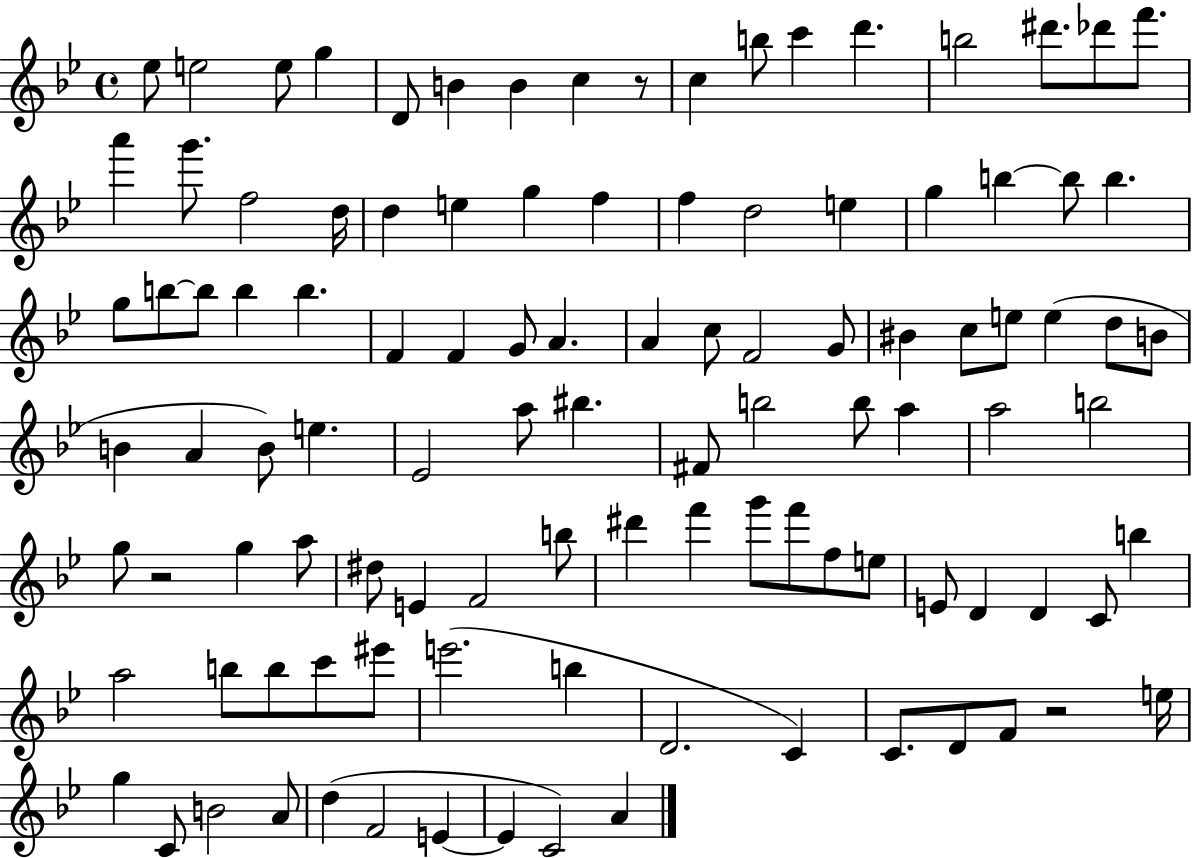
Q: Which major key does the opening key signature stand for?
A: Bb major